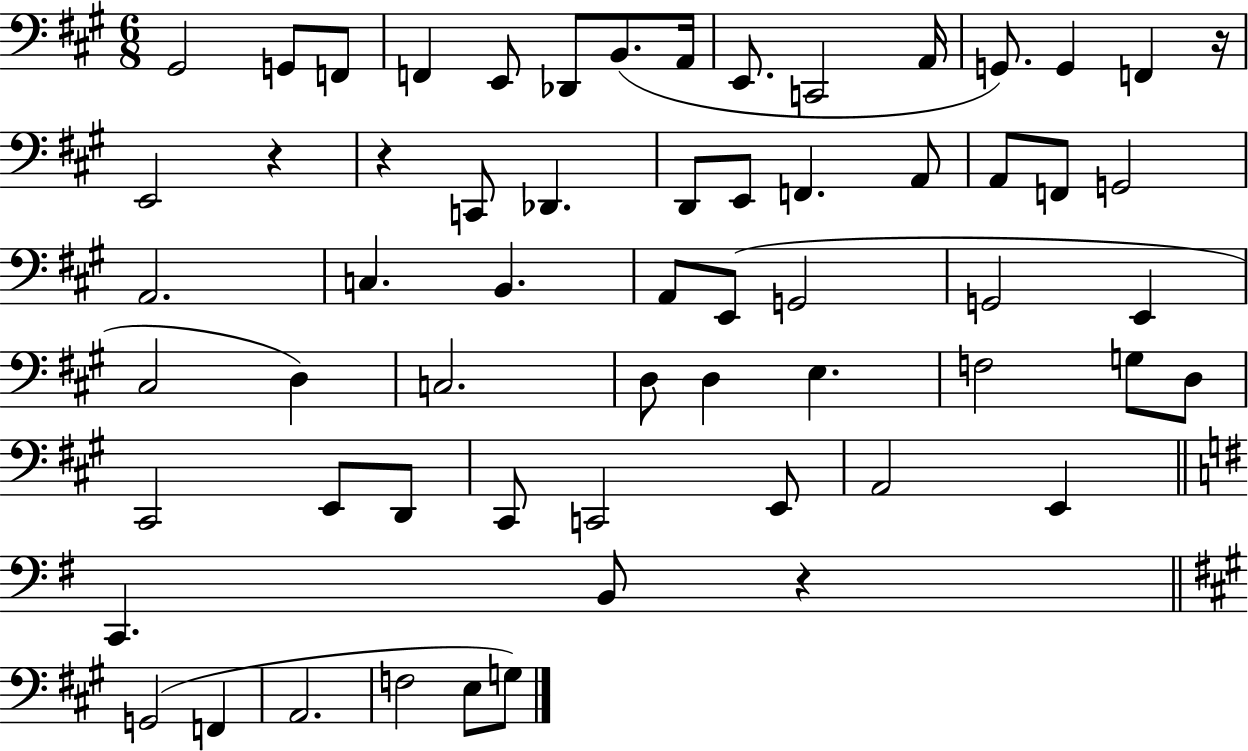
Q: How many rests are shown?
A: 4